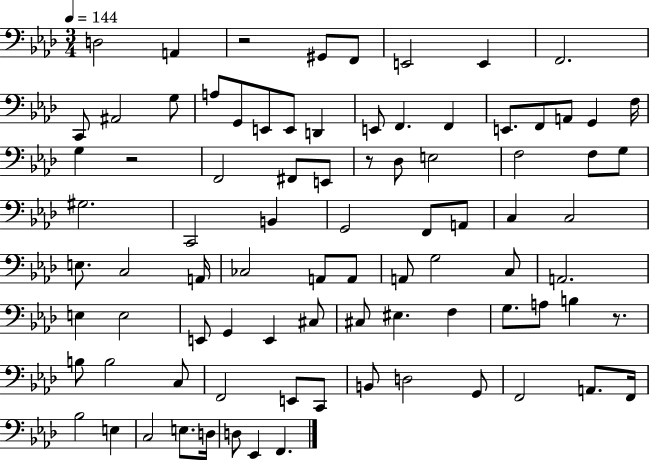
D3/h A2/q R/h G#2/e F2/e E2/h E2/q F2/h. C2/e A#2/h G3/e A3/e G2/e E2/e E2/e D2/q E2/e F2/q. F2/q E2/e. F2/e A2/e G2/q F3/s G3/q R/h F2/h F#2/e E2/e R/e Db3/e E3/h F3/h F3/e G3/e G#3/h. C2/h B2/q G2/h F2/e A2/e C3/q C3/h E3/e. C3/h A2/s Cb3/h A2/e A2/e A2/e G3/h C3/e A2/h. E3/q E3/h E2/e G2/q E2/q C#3/e C#3/e E#3/q. F3/q G3/e. A3/e B3/q R/e. B3/e B3/h C3/e F2/h E2/e C2/e B2/e D3/h G2/e F2/h A2/e. F2/s Bb3/h E3/q C3/h E3/e. D3/s D3/e Eb2/q F2/q.